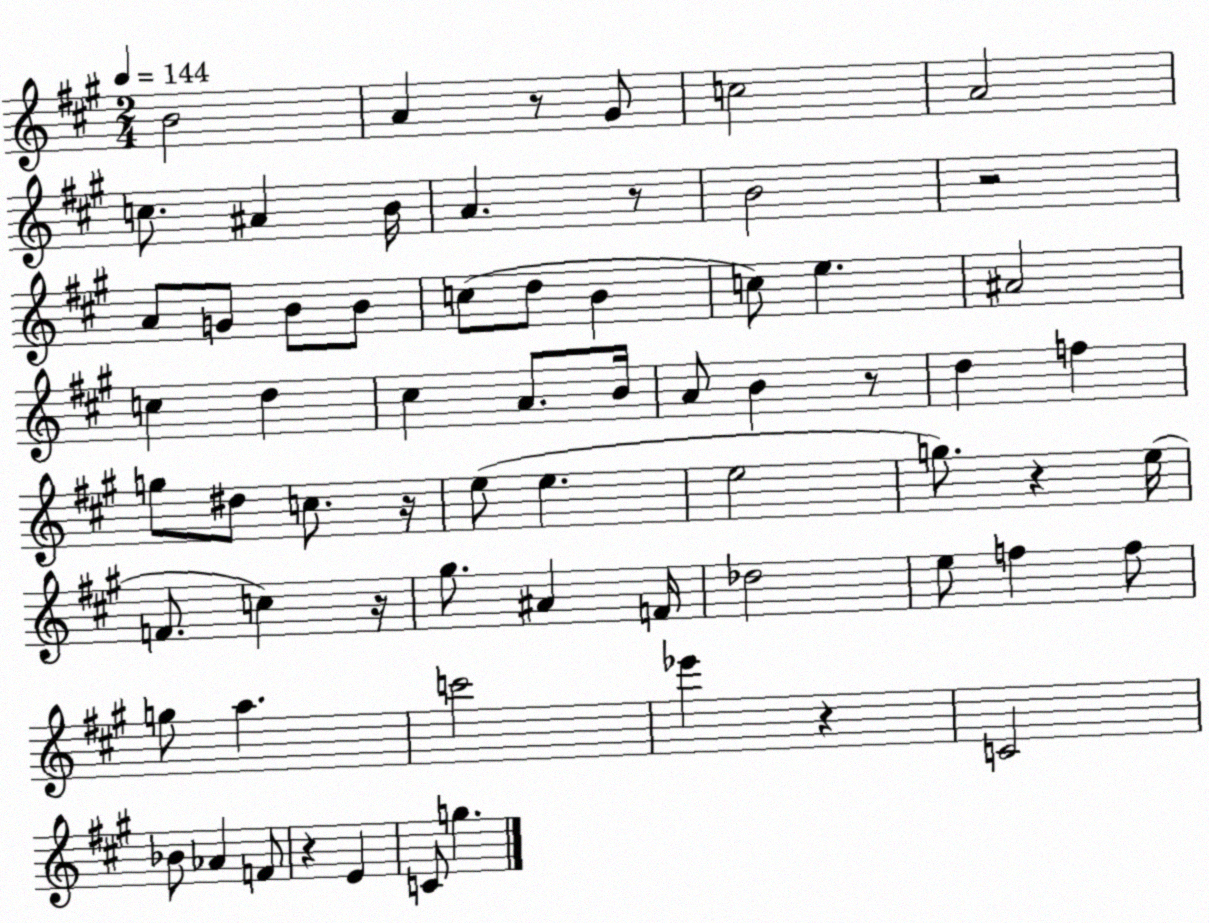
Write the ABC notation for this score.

X:1
T:
M:2/4
L:1/8
Q:1/4=144
K:A
B4 | A2 z G | =c4 | A4 |
=c3/2 ^A2 B/2 | A3 z | B4 | z4 |
A =G B B | (=c d B2 | =c) e3 | ^A4 |
=c2 d2 | c2 A3/2 B/2 | A B2 z | d2 =f2 |
=g ^d =c3/2 z/2 | (e e3 | e4 | =g3/2) z2 (e/2 |
=F3/2 =c2) z/2 | g3/2 ^A2 =F/2 | _d4 | e =f2 =f |
=g a3 | =c'4 | _e'2 z2 | =C4 |
_B _A2 =F | z2 E2 | =C =g3 |]